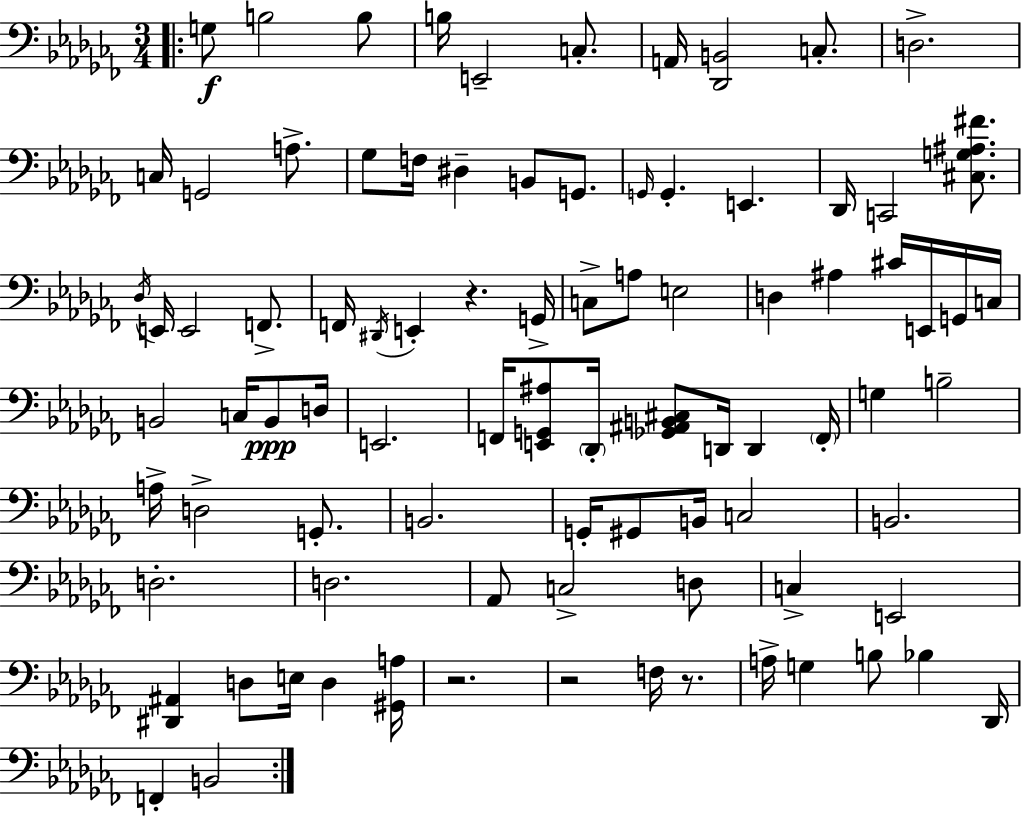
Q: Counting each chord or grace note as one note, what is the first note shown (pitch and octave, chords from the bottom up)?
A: G3